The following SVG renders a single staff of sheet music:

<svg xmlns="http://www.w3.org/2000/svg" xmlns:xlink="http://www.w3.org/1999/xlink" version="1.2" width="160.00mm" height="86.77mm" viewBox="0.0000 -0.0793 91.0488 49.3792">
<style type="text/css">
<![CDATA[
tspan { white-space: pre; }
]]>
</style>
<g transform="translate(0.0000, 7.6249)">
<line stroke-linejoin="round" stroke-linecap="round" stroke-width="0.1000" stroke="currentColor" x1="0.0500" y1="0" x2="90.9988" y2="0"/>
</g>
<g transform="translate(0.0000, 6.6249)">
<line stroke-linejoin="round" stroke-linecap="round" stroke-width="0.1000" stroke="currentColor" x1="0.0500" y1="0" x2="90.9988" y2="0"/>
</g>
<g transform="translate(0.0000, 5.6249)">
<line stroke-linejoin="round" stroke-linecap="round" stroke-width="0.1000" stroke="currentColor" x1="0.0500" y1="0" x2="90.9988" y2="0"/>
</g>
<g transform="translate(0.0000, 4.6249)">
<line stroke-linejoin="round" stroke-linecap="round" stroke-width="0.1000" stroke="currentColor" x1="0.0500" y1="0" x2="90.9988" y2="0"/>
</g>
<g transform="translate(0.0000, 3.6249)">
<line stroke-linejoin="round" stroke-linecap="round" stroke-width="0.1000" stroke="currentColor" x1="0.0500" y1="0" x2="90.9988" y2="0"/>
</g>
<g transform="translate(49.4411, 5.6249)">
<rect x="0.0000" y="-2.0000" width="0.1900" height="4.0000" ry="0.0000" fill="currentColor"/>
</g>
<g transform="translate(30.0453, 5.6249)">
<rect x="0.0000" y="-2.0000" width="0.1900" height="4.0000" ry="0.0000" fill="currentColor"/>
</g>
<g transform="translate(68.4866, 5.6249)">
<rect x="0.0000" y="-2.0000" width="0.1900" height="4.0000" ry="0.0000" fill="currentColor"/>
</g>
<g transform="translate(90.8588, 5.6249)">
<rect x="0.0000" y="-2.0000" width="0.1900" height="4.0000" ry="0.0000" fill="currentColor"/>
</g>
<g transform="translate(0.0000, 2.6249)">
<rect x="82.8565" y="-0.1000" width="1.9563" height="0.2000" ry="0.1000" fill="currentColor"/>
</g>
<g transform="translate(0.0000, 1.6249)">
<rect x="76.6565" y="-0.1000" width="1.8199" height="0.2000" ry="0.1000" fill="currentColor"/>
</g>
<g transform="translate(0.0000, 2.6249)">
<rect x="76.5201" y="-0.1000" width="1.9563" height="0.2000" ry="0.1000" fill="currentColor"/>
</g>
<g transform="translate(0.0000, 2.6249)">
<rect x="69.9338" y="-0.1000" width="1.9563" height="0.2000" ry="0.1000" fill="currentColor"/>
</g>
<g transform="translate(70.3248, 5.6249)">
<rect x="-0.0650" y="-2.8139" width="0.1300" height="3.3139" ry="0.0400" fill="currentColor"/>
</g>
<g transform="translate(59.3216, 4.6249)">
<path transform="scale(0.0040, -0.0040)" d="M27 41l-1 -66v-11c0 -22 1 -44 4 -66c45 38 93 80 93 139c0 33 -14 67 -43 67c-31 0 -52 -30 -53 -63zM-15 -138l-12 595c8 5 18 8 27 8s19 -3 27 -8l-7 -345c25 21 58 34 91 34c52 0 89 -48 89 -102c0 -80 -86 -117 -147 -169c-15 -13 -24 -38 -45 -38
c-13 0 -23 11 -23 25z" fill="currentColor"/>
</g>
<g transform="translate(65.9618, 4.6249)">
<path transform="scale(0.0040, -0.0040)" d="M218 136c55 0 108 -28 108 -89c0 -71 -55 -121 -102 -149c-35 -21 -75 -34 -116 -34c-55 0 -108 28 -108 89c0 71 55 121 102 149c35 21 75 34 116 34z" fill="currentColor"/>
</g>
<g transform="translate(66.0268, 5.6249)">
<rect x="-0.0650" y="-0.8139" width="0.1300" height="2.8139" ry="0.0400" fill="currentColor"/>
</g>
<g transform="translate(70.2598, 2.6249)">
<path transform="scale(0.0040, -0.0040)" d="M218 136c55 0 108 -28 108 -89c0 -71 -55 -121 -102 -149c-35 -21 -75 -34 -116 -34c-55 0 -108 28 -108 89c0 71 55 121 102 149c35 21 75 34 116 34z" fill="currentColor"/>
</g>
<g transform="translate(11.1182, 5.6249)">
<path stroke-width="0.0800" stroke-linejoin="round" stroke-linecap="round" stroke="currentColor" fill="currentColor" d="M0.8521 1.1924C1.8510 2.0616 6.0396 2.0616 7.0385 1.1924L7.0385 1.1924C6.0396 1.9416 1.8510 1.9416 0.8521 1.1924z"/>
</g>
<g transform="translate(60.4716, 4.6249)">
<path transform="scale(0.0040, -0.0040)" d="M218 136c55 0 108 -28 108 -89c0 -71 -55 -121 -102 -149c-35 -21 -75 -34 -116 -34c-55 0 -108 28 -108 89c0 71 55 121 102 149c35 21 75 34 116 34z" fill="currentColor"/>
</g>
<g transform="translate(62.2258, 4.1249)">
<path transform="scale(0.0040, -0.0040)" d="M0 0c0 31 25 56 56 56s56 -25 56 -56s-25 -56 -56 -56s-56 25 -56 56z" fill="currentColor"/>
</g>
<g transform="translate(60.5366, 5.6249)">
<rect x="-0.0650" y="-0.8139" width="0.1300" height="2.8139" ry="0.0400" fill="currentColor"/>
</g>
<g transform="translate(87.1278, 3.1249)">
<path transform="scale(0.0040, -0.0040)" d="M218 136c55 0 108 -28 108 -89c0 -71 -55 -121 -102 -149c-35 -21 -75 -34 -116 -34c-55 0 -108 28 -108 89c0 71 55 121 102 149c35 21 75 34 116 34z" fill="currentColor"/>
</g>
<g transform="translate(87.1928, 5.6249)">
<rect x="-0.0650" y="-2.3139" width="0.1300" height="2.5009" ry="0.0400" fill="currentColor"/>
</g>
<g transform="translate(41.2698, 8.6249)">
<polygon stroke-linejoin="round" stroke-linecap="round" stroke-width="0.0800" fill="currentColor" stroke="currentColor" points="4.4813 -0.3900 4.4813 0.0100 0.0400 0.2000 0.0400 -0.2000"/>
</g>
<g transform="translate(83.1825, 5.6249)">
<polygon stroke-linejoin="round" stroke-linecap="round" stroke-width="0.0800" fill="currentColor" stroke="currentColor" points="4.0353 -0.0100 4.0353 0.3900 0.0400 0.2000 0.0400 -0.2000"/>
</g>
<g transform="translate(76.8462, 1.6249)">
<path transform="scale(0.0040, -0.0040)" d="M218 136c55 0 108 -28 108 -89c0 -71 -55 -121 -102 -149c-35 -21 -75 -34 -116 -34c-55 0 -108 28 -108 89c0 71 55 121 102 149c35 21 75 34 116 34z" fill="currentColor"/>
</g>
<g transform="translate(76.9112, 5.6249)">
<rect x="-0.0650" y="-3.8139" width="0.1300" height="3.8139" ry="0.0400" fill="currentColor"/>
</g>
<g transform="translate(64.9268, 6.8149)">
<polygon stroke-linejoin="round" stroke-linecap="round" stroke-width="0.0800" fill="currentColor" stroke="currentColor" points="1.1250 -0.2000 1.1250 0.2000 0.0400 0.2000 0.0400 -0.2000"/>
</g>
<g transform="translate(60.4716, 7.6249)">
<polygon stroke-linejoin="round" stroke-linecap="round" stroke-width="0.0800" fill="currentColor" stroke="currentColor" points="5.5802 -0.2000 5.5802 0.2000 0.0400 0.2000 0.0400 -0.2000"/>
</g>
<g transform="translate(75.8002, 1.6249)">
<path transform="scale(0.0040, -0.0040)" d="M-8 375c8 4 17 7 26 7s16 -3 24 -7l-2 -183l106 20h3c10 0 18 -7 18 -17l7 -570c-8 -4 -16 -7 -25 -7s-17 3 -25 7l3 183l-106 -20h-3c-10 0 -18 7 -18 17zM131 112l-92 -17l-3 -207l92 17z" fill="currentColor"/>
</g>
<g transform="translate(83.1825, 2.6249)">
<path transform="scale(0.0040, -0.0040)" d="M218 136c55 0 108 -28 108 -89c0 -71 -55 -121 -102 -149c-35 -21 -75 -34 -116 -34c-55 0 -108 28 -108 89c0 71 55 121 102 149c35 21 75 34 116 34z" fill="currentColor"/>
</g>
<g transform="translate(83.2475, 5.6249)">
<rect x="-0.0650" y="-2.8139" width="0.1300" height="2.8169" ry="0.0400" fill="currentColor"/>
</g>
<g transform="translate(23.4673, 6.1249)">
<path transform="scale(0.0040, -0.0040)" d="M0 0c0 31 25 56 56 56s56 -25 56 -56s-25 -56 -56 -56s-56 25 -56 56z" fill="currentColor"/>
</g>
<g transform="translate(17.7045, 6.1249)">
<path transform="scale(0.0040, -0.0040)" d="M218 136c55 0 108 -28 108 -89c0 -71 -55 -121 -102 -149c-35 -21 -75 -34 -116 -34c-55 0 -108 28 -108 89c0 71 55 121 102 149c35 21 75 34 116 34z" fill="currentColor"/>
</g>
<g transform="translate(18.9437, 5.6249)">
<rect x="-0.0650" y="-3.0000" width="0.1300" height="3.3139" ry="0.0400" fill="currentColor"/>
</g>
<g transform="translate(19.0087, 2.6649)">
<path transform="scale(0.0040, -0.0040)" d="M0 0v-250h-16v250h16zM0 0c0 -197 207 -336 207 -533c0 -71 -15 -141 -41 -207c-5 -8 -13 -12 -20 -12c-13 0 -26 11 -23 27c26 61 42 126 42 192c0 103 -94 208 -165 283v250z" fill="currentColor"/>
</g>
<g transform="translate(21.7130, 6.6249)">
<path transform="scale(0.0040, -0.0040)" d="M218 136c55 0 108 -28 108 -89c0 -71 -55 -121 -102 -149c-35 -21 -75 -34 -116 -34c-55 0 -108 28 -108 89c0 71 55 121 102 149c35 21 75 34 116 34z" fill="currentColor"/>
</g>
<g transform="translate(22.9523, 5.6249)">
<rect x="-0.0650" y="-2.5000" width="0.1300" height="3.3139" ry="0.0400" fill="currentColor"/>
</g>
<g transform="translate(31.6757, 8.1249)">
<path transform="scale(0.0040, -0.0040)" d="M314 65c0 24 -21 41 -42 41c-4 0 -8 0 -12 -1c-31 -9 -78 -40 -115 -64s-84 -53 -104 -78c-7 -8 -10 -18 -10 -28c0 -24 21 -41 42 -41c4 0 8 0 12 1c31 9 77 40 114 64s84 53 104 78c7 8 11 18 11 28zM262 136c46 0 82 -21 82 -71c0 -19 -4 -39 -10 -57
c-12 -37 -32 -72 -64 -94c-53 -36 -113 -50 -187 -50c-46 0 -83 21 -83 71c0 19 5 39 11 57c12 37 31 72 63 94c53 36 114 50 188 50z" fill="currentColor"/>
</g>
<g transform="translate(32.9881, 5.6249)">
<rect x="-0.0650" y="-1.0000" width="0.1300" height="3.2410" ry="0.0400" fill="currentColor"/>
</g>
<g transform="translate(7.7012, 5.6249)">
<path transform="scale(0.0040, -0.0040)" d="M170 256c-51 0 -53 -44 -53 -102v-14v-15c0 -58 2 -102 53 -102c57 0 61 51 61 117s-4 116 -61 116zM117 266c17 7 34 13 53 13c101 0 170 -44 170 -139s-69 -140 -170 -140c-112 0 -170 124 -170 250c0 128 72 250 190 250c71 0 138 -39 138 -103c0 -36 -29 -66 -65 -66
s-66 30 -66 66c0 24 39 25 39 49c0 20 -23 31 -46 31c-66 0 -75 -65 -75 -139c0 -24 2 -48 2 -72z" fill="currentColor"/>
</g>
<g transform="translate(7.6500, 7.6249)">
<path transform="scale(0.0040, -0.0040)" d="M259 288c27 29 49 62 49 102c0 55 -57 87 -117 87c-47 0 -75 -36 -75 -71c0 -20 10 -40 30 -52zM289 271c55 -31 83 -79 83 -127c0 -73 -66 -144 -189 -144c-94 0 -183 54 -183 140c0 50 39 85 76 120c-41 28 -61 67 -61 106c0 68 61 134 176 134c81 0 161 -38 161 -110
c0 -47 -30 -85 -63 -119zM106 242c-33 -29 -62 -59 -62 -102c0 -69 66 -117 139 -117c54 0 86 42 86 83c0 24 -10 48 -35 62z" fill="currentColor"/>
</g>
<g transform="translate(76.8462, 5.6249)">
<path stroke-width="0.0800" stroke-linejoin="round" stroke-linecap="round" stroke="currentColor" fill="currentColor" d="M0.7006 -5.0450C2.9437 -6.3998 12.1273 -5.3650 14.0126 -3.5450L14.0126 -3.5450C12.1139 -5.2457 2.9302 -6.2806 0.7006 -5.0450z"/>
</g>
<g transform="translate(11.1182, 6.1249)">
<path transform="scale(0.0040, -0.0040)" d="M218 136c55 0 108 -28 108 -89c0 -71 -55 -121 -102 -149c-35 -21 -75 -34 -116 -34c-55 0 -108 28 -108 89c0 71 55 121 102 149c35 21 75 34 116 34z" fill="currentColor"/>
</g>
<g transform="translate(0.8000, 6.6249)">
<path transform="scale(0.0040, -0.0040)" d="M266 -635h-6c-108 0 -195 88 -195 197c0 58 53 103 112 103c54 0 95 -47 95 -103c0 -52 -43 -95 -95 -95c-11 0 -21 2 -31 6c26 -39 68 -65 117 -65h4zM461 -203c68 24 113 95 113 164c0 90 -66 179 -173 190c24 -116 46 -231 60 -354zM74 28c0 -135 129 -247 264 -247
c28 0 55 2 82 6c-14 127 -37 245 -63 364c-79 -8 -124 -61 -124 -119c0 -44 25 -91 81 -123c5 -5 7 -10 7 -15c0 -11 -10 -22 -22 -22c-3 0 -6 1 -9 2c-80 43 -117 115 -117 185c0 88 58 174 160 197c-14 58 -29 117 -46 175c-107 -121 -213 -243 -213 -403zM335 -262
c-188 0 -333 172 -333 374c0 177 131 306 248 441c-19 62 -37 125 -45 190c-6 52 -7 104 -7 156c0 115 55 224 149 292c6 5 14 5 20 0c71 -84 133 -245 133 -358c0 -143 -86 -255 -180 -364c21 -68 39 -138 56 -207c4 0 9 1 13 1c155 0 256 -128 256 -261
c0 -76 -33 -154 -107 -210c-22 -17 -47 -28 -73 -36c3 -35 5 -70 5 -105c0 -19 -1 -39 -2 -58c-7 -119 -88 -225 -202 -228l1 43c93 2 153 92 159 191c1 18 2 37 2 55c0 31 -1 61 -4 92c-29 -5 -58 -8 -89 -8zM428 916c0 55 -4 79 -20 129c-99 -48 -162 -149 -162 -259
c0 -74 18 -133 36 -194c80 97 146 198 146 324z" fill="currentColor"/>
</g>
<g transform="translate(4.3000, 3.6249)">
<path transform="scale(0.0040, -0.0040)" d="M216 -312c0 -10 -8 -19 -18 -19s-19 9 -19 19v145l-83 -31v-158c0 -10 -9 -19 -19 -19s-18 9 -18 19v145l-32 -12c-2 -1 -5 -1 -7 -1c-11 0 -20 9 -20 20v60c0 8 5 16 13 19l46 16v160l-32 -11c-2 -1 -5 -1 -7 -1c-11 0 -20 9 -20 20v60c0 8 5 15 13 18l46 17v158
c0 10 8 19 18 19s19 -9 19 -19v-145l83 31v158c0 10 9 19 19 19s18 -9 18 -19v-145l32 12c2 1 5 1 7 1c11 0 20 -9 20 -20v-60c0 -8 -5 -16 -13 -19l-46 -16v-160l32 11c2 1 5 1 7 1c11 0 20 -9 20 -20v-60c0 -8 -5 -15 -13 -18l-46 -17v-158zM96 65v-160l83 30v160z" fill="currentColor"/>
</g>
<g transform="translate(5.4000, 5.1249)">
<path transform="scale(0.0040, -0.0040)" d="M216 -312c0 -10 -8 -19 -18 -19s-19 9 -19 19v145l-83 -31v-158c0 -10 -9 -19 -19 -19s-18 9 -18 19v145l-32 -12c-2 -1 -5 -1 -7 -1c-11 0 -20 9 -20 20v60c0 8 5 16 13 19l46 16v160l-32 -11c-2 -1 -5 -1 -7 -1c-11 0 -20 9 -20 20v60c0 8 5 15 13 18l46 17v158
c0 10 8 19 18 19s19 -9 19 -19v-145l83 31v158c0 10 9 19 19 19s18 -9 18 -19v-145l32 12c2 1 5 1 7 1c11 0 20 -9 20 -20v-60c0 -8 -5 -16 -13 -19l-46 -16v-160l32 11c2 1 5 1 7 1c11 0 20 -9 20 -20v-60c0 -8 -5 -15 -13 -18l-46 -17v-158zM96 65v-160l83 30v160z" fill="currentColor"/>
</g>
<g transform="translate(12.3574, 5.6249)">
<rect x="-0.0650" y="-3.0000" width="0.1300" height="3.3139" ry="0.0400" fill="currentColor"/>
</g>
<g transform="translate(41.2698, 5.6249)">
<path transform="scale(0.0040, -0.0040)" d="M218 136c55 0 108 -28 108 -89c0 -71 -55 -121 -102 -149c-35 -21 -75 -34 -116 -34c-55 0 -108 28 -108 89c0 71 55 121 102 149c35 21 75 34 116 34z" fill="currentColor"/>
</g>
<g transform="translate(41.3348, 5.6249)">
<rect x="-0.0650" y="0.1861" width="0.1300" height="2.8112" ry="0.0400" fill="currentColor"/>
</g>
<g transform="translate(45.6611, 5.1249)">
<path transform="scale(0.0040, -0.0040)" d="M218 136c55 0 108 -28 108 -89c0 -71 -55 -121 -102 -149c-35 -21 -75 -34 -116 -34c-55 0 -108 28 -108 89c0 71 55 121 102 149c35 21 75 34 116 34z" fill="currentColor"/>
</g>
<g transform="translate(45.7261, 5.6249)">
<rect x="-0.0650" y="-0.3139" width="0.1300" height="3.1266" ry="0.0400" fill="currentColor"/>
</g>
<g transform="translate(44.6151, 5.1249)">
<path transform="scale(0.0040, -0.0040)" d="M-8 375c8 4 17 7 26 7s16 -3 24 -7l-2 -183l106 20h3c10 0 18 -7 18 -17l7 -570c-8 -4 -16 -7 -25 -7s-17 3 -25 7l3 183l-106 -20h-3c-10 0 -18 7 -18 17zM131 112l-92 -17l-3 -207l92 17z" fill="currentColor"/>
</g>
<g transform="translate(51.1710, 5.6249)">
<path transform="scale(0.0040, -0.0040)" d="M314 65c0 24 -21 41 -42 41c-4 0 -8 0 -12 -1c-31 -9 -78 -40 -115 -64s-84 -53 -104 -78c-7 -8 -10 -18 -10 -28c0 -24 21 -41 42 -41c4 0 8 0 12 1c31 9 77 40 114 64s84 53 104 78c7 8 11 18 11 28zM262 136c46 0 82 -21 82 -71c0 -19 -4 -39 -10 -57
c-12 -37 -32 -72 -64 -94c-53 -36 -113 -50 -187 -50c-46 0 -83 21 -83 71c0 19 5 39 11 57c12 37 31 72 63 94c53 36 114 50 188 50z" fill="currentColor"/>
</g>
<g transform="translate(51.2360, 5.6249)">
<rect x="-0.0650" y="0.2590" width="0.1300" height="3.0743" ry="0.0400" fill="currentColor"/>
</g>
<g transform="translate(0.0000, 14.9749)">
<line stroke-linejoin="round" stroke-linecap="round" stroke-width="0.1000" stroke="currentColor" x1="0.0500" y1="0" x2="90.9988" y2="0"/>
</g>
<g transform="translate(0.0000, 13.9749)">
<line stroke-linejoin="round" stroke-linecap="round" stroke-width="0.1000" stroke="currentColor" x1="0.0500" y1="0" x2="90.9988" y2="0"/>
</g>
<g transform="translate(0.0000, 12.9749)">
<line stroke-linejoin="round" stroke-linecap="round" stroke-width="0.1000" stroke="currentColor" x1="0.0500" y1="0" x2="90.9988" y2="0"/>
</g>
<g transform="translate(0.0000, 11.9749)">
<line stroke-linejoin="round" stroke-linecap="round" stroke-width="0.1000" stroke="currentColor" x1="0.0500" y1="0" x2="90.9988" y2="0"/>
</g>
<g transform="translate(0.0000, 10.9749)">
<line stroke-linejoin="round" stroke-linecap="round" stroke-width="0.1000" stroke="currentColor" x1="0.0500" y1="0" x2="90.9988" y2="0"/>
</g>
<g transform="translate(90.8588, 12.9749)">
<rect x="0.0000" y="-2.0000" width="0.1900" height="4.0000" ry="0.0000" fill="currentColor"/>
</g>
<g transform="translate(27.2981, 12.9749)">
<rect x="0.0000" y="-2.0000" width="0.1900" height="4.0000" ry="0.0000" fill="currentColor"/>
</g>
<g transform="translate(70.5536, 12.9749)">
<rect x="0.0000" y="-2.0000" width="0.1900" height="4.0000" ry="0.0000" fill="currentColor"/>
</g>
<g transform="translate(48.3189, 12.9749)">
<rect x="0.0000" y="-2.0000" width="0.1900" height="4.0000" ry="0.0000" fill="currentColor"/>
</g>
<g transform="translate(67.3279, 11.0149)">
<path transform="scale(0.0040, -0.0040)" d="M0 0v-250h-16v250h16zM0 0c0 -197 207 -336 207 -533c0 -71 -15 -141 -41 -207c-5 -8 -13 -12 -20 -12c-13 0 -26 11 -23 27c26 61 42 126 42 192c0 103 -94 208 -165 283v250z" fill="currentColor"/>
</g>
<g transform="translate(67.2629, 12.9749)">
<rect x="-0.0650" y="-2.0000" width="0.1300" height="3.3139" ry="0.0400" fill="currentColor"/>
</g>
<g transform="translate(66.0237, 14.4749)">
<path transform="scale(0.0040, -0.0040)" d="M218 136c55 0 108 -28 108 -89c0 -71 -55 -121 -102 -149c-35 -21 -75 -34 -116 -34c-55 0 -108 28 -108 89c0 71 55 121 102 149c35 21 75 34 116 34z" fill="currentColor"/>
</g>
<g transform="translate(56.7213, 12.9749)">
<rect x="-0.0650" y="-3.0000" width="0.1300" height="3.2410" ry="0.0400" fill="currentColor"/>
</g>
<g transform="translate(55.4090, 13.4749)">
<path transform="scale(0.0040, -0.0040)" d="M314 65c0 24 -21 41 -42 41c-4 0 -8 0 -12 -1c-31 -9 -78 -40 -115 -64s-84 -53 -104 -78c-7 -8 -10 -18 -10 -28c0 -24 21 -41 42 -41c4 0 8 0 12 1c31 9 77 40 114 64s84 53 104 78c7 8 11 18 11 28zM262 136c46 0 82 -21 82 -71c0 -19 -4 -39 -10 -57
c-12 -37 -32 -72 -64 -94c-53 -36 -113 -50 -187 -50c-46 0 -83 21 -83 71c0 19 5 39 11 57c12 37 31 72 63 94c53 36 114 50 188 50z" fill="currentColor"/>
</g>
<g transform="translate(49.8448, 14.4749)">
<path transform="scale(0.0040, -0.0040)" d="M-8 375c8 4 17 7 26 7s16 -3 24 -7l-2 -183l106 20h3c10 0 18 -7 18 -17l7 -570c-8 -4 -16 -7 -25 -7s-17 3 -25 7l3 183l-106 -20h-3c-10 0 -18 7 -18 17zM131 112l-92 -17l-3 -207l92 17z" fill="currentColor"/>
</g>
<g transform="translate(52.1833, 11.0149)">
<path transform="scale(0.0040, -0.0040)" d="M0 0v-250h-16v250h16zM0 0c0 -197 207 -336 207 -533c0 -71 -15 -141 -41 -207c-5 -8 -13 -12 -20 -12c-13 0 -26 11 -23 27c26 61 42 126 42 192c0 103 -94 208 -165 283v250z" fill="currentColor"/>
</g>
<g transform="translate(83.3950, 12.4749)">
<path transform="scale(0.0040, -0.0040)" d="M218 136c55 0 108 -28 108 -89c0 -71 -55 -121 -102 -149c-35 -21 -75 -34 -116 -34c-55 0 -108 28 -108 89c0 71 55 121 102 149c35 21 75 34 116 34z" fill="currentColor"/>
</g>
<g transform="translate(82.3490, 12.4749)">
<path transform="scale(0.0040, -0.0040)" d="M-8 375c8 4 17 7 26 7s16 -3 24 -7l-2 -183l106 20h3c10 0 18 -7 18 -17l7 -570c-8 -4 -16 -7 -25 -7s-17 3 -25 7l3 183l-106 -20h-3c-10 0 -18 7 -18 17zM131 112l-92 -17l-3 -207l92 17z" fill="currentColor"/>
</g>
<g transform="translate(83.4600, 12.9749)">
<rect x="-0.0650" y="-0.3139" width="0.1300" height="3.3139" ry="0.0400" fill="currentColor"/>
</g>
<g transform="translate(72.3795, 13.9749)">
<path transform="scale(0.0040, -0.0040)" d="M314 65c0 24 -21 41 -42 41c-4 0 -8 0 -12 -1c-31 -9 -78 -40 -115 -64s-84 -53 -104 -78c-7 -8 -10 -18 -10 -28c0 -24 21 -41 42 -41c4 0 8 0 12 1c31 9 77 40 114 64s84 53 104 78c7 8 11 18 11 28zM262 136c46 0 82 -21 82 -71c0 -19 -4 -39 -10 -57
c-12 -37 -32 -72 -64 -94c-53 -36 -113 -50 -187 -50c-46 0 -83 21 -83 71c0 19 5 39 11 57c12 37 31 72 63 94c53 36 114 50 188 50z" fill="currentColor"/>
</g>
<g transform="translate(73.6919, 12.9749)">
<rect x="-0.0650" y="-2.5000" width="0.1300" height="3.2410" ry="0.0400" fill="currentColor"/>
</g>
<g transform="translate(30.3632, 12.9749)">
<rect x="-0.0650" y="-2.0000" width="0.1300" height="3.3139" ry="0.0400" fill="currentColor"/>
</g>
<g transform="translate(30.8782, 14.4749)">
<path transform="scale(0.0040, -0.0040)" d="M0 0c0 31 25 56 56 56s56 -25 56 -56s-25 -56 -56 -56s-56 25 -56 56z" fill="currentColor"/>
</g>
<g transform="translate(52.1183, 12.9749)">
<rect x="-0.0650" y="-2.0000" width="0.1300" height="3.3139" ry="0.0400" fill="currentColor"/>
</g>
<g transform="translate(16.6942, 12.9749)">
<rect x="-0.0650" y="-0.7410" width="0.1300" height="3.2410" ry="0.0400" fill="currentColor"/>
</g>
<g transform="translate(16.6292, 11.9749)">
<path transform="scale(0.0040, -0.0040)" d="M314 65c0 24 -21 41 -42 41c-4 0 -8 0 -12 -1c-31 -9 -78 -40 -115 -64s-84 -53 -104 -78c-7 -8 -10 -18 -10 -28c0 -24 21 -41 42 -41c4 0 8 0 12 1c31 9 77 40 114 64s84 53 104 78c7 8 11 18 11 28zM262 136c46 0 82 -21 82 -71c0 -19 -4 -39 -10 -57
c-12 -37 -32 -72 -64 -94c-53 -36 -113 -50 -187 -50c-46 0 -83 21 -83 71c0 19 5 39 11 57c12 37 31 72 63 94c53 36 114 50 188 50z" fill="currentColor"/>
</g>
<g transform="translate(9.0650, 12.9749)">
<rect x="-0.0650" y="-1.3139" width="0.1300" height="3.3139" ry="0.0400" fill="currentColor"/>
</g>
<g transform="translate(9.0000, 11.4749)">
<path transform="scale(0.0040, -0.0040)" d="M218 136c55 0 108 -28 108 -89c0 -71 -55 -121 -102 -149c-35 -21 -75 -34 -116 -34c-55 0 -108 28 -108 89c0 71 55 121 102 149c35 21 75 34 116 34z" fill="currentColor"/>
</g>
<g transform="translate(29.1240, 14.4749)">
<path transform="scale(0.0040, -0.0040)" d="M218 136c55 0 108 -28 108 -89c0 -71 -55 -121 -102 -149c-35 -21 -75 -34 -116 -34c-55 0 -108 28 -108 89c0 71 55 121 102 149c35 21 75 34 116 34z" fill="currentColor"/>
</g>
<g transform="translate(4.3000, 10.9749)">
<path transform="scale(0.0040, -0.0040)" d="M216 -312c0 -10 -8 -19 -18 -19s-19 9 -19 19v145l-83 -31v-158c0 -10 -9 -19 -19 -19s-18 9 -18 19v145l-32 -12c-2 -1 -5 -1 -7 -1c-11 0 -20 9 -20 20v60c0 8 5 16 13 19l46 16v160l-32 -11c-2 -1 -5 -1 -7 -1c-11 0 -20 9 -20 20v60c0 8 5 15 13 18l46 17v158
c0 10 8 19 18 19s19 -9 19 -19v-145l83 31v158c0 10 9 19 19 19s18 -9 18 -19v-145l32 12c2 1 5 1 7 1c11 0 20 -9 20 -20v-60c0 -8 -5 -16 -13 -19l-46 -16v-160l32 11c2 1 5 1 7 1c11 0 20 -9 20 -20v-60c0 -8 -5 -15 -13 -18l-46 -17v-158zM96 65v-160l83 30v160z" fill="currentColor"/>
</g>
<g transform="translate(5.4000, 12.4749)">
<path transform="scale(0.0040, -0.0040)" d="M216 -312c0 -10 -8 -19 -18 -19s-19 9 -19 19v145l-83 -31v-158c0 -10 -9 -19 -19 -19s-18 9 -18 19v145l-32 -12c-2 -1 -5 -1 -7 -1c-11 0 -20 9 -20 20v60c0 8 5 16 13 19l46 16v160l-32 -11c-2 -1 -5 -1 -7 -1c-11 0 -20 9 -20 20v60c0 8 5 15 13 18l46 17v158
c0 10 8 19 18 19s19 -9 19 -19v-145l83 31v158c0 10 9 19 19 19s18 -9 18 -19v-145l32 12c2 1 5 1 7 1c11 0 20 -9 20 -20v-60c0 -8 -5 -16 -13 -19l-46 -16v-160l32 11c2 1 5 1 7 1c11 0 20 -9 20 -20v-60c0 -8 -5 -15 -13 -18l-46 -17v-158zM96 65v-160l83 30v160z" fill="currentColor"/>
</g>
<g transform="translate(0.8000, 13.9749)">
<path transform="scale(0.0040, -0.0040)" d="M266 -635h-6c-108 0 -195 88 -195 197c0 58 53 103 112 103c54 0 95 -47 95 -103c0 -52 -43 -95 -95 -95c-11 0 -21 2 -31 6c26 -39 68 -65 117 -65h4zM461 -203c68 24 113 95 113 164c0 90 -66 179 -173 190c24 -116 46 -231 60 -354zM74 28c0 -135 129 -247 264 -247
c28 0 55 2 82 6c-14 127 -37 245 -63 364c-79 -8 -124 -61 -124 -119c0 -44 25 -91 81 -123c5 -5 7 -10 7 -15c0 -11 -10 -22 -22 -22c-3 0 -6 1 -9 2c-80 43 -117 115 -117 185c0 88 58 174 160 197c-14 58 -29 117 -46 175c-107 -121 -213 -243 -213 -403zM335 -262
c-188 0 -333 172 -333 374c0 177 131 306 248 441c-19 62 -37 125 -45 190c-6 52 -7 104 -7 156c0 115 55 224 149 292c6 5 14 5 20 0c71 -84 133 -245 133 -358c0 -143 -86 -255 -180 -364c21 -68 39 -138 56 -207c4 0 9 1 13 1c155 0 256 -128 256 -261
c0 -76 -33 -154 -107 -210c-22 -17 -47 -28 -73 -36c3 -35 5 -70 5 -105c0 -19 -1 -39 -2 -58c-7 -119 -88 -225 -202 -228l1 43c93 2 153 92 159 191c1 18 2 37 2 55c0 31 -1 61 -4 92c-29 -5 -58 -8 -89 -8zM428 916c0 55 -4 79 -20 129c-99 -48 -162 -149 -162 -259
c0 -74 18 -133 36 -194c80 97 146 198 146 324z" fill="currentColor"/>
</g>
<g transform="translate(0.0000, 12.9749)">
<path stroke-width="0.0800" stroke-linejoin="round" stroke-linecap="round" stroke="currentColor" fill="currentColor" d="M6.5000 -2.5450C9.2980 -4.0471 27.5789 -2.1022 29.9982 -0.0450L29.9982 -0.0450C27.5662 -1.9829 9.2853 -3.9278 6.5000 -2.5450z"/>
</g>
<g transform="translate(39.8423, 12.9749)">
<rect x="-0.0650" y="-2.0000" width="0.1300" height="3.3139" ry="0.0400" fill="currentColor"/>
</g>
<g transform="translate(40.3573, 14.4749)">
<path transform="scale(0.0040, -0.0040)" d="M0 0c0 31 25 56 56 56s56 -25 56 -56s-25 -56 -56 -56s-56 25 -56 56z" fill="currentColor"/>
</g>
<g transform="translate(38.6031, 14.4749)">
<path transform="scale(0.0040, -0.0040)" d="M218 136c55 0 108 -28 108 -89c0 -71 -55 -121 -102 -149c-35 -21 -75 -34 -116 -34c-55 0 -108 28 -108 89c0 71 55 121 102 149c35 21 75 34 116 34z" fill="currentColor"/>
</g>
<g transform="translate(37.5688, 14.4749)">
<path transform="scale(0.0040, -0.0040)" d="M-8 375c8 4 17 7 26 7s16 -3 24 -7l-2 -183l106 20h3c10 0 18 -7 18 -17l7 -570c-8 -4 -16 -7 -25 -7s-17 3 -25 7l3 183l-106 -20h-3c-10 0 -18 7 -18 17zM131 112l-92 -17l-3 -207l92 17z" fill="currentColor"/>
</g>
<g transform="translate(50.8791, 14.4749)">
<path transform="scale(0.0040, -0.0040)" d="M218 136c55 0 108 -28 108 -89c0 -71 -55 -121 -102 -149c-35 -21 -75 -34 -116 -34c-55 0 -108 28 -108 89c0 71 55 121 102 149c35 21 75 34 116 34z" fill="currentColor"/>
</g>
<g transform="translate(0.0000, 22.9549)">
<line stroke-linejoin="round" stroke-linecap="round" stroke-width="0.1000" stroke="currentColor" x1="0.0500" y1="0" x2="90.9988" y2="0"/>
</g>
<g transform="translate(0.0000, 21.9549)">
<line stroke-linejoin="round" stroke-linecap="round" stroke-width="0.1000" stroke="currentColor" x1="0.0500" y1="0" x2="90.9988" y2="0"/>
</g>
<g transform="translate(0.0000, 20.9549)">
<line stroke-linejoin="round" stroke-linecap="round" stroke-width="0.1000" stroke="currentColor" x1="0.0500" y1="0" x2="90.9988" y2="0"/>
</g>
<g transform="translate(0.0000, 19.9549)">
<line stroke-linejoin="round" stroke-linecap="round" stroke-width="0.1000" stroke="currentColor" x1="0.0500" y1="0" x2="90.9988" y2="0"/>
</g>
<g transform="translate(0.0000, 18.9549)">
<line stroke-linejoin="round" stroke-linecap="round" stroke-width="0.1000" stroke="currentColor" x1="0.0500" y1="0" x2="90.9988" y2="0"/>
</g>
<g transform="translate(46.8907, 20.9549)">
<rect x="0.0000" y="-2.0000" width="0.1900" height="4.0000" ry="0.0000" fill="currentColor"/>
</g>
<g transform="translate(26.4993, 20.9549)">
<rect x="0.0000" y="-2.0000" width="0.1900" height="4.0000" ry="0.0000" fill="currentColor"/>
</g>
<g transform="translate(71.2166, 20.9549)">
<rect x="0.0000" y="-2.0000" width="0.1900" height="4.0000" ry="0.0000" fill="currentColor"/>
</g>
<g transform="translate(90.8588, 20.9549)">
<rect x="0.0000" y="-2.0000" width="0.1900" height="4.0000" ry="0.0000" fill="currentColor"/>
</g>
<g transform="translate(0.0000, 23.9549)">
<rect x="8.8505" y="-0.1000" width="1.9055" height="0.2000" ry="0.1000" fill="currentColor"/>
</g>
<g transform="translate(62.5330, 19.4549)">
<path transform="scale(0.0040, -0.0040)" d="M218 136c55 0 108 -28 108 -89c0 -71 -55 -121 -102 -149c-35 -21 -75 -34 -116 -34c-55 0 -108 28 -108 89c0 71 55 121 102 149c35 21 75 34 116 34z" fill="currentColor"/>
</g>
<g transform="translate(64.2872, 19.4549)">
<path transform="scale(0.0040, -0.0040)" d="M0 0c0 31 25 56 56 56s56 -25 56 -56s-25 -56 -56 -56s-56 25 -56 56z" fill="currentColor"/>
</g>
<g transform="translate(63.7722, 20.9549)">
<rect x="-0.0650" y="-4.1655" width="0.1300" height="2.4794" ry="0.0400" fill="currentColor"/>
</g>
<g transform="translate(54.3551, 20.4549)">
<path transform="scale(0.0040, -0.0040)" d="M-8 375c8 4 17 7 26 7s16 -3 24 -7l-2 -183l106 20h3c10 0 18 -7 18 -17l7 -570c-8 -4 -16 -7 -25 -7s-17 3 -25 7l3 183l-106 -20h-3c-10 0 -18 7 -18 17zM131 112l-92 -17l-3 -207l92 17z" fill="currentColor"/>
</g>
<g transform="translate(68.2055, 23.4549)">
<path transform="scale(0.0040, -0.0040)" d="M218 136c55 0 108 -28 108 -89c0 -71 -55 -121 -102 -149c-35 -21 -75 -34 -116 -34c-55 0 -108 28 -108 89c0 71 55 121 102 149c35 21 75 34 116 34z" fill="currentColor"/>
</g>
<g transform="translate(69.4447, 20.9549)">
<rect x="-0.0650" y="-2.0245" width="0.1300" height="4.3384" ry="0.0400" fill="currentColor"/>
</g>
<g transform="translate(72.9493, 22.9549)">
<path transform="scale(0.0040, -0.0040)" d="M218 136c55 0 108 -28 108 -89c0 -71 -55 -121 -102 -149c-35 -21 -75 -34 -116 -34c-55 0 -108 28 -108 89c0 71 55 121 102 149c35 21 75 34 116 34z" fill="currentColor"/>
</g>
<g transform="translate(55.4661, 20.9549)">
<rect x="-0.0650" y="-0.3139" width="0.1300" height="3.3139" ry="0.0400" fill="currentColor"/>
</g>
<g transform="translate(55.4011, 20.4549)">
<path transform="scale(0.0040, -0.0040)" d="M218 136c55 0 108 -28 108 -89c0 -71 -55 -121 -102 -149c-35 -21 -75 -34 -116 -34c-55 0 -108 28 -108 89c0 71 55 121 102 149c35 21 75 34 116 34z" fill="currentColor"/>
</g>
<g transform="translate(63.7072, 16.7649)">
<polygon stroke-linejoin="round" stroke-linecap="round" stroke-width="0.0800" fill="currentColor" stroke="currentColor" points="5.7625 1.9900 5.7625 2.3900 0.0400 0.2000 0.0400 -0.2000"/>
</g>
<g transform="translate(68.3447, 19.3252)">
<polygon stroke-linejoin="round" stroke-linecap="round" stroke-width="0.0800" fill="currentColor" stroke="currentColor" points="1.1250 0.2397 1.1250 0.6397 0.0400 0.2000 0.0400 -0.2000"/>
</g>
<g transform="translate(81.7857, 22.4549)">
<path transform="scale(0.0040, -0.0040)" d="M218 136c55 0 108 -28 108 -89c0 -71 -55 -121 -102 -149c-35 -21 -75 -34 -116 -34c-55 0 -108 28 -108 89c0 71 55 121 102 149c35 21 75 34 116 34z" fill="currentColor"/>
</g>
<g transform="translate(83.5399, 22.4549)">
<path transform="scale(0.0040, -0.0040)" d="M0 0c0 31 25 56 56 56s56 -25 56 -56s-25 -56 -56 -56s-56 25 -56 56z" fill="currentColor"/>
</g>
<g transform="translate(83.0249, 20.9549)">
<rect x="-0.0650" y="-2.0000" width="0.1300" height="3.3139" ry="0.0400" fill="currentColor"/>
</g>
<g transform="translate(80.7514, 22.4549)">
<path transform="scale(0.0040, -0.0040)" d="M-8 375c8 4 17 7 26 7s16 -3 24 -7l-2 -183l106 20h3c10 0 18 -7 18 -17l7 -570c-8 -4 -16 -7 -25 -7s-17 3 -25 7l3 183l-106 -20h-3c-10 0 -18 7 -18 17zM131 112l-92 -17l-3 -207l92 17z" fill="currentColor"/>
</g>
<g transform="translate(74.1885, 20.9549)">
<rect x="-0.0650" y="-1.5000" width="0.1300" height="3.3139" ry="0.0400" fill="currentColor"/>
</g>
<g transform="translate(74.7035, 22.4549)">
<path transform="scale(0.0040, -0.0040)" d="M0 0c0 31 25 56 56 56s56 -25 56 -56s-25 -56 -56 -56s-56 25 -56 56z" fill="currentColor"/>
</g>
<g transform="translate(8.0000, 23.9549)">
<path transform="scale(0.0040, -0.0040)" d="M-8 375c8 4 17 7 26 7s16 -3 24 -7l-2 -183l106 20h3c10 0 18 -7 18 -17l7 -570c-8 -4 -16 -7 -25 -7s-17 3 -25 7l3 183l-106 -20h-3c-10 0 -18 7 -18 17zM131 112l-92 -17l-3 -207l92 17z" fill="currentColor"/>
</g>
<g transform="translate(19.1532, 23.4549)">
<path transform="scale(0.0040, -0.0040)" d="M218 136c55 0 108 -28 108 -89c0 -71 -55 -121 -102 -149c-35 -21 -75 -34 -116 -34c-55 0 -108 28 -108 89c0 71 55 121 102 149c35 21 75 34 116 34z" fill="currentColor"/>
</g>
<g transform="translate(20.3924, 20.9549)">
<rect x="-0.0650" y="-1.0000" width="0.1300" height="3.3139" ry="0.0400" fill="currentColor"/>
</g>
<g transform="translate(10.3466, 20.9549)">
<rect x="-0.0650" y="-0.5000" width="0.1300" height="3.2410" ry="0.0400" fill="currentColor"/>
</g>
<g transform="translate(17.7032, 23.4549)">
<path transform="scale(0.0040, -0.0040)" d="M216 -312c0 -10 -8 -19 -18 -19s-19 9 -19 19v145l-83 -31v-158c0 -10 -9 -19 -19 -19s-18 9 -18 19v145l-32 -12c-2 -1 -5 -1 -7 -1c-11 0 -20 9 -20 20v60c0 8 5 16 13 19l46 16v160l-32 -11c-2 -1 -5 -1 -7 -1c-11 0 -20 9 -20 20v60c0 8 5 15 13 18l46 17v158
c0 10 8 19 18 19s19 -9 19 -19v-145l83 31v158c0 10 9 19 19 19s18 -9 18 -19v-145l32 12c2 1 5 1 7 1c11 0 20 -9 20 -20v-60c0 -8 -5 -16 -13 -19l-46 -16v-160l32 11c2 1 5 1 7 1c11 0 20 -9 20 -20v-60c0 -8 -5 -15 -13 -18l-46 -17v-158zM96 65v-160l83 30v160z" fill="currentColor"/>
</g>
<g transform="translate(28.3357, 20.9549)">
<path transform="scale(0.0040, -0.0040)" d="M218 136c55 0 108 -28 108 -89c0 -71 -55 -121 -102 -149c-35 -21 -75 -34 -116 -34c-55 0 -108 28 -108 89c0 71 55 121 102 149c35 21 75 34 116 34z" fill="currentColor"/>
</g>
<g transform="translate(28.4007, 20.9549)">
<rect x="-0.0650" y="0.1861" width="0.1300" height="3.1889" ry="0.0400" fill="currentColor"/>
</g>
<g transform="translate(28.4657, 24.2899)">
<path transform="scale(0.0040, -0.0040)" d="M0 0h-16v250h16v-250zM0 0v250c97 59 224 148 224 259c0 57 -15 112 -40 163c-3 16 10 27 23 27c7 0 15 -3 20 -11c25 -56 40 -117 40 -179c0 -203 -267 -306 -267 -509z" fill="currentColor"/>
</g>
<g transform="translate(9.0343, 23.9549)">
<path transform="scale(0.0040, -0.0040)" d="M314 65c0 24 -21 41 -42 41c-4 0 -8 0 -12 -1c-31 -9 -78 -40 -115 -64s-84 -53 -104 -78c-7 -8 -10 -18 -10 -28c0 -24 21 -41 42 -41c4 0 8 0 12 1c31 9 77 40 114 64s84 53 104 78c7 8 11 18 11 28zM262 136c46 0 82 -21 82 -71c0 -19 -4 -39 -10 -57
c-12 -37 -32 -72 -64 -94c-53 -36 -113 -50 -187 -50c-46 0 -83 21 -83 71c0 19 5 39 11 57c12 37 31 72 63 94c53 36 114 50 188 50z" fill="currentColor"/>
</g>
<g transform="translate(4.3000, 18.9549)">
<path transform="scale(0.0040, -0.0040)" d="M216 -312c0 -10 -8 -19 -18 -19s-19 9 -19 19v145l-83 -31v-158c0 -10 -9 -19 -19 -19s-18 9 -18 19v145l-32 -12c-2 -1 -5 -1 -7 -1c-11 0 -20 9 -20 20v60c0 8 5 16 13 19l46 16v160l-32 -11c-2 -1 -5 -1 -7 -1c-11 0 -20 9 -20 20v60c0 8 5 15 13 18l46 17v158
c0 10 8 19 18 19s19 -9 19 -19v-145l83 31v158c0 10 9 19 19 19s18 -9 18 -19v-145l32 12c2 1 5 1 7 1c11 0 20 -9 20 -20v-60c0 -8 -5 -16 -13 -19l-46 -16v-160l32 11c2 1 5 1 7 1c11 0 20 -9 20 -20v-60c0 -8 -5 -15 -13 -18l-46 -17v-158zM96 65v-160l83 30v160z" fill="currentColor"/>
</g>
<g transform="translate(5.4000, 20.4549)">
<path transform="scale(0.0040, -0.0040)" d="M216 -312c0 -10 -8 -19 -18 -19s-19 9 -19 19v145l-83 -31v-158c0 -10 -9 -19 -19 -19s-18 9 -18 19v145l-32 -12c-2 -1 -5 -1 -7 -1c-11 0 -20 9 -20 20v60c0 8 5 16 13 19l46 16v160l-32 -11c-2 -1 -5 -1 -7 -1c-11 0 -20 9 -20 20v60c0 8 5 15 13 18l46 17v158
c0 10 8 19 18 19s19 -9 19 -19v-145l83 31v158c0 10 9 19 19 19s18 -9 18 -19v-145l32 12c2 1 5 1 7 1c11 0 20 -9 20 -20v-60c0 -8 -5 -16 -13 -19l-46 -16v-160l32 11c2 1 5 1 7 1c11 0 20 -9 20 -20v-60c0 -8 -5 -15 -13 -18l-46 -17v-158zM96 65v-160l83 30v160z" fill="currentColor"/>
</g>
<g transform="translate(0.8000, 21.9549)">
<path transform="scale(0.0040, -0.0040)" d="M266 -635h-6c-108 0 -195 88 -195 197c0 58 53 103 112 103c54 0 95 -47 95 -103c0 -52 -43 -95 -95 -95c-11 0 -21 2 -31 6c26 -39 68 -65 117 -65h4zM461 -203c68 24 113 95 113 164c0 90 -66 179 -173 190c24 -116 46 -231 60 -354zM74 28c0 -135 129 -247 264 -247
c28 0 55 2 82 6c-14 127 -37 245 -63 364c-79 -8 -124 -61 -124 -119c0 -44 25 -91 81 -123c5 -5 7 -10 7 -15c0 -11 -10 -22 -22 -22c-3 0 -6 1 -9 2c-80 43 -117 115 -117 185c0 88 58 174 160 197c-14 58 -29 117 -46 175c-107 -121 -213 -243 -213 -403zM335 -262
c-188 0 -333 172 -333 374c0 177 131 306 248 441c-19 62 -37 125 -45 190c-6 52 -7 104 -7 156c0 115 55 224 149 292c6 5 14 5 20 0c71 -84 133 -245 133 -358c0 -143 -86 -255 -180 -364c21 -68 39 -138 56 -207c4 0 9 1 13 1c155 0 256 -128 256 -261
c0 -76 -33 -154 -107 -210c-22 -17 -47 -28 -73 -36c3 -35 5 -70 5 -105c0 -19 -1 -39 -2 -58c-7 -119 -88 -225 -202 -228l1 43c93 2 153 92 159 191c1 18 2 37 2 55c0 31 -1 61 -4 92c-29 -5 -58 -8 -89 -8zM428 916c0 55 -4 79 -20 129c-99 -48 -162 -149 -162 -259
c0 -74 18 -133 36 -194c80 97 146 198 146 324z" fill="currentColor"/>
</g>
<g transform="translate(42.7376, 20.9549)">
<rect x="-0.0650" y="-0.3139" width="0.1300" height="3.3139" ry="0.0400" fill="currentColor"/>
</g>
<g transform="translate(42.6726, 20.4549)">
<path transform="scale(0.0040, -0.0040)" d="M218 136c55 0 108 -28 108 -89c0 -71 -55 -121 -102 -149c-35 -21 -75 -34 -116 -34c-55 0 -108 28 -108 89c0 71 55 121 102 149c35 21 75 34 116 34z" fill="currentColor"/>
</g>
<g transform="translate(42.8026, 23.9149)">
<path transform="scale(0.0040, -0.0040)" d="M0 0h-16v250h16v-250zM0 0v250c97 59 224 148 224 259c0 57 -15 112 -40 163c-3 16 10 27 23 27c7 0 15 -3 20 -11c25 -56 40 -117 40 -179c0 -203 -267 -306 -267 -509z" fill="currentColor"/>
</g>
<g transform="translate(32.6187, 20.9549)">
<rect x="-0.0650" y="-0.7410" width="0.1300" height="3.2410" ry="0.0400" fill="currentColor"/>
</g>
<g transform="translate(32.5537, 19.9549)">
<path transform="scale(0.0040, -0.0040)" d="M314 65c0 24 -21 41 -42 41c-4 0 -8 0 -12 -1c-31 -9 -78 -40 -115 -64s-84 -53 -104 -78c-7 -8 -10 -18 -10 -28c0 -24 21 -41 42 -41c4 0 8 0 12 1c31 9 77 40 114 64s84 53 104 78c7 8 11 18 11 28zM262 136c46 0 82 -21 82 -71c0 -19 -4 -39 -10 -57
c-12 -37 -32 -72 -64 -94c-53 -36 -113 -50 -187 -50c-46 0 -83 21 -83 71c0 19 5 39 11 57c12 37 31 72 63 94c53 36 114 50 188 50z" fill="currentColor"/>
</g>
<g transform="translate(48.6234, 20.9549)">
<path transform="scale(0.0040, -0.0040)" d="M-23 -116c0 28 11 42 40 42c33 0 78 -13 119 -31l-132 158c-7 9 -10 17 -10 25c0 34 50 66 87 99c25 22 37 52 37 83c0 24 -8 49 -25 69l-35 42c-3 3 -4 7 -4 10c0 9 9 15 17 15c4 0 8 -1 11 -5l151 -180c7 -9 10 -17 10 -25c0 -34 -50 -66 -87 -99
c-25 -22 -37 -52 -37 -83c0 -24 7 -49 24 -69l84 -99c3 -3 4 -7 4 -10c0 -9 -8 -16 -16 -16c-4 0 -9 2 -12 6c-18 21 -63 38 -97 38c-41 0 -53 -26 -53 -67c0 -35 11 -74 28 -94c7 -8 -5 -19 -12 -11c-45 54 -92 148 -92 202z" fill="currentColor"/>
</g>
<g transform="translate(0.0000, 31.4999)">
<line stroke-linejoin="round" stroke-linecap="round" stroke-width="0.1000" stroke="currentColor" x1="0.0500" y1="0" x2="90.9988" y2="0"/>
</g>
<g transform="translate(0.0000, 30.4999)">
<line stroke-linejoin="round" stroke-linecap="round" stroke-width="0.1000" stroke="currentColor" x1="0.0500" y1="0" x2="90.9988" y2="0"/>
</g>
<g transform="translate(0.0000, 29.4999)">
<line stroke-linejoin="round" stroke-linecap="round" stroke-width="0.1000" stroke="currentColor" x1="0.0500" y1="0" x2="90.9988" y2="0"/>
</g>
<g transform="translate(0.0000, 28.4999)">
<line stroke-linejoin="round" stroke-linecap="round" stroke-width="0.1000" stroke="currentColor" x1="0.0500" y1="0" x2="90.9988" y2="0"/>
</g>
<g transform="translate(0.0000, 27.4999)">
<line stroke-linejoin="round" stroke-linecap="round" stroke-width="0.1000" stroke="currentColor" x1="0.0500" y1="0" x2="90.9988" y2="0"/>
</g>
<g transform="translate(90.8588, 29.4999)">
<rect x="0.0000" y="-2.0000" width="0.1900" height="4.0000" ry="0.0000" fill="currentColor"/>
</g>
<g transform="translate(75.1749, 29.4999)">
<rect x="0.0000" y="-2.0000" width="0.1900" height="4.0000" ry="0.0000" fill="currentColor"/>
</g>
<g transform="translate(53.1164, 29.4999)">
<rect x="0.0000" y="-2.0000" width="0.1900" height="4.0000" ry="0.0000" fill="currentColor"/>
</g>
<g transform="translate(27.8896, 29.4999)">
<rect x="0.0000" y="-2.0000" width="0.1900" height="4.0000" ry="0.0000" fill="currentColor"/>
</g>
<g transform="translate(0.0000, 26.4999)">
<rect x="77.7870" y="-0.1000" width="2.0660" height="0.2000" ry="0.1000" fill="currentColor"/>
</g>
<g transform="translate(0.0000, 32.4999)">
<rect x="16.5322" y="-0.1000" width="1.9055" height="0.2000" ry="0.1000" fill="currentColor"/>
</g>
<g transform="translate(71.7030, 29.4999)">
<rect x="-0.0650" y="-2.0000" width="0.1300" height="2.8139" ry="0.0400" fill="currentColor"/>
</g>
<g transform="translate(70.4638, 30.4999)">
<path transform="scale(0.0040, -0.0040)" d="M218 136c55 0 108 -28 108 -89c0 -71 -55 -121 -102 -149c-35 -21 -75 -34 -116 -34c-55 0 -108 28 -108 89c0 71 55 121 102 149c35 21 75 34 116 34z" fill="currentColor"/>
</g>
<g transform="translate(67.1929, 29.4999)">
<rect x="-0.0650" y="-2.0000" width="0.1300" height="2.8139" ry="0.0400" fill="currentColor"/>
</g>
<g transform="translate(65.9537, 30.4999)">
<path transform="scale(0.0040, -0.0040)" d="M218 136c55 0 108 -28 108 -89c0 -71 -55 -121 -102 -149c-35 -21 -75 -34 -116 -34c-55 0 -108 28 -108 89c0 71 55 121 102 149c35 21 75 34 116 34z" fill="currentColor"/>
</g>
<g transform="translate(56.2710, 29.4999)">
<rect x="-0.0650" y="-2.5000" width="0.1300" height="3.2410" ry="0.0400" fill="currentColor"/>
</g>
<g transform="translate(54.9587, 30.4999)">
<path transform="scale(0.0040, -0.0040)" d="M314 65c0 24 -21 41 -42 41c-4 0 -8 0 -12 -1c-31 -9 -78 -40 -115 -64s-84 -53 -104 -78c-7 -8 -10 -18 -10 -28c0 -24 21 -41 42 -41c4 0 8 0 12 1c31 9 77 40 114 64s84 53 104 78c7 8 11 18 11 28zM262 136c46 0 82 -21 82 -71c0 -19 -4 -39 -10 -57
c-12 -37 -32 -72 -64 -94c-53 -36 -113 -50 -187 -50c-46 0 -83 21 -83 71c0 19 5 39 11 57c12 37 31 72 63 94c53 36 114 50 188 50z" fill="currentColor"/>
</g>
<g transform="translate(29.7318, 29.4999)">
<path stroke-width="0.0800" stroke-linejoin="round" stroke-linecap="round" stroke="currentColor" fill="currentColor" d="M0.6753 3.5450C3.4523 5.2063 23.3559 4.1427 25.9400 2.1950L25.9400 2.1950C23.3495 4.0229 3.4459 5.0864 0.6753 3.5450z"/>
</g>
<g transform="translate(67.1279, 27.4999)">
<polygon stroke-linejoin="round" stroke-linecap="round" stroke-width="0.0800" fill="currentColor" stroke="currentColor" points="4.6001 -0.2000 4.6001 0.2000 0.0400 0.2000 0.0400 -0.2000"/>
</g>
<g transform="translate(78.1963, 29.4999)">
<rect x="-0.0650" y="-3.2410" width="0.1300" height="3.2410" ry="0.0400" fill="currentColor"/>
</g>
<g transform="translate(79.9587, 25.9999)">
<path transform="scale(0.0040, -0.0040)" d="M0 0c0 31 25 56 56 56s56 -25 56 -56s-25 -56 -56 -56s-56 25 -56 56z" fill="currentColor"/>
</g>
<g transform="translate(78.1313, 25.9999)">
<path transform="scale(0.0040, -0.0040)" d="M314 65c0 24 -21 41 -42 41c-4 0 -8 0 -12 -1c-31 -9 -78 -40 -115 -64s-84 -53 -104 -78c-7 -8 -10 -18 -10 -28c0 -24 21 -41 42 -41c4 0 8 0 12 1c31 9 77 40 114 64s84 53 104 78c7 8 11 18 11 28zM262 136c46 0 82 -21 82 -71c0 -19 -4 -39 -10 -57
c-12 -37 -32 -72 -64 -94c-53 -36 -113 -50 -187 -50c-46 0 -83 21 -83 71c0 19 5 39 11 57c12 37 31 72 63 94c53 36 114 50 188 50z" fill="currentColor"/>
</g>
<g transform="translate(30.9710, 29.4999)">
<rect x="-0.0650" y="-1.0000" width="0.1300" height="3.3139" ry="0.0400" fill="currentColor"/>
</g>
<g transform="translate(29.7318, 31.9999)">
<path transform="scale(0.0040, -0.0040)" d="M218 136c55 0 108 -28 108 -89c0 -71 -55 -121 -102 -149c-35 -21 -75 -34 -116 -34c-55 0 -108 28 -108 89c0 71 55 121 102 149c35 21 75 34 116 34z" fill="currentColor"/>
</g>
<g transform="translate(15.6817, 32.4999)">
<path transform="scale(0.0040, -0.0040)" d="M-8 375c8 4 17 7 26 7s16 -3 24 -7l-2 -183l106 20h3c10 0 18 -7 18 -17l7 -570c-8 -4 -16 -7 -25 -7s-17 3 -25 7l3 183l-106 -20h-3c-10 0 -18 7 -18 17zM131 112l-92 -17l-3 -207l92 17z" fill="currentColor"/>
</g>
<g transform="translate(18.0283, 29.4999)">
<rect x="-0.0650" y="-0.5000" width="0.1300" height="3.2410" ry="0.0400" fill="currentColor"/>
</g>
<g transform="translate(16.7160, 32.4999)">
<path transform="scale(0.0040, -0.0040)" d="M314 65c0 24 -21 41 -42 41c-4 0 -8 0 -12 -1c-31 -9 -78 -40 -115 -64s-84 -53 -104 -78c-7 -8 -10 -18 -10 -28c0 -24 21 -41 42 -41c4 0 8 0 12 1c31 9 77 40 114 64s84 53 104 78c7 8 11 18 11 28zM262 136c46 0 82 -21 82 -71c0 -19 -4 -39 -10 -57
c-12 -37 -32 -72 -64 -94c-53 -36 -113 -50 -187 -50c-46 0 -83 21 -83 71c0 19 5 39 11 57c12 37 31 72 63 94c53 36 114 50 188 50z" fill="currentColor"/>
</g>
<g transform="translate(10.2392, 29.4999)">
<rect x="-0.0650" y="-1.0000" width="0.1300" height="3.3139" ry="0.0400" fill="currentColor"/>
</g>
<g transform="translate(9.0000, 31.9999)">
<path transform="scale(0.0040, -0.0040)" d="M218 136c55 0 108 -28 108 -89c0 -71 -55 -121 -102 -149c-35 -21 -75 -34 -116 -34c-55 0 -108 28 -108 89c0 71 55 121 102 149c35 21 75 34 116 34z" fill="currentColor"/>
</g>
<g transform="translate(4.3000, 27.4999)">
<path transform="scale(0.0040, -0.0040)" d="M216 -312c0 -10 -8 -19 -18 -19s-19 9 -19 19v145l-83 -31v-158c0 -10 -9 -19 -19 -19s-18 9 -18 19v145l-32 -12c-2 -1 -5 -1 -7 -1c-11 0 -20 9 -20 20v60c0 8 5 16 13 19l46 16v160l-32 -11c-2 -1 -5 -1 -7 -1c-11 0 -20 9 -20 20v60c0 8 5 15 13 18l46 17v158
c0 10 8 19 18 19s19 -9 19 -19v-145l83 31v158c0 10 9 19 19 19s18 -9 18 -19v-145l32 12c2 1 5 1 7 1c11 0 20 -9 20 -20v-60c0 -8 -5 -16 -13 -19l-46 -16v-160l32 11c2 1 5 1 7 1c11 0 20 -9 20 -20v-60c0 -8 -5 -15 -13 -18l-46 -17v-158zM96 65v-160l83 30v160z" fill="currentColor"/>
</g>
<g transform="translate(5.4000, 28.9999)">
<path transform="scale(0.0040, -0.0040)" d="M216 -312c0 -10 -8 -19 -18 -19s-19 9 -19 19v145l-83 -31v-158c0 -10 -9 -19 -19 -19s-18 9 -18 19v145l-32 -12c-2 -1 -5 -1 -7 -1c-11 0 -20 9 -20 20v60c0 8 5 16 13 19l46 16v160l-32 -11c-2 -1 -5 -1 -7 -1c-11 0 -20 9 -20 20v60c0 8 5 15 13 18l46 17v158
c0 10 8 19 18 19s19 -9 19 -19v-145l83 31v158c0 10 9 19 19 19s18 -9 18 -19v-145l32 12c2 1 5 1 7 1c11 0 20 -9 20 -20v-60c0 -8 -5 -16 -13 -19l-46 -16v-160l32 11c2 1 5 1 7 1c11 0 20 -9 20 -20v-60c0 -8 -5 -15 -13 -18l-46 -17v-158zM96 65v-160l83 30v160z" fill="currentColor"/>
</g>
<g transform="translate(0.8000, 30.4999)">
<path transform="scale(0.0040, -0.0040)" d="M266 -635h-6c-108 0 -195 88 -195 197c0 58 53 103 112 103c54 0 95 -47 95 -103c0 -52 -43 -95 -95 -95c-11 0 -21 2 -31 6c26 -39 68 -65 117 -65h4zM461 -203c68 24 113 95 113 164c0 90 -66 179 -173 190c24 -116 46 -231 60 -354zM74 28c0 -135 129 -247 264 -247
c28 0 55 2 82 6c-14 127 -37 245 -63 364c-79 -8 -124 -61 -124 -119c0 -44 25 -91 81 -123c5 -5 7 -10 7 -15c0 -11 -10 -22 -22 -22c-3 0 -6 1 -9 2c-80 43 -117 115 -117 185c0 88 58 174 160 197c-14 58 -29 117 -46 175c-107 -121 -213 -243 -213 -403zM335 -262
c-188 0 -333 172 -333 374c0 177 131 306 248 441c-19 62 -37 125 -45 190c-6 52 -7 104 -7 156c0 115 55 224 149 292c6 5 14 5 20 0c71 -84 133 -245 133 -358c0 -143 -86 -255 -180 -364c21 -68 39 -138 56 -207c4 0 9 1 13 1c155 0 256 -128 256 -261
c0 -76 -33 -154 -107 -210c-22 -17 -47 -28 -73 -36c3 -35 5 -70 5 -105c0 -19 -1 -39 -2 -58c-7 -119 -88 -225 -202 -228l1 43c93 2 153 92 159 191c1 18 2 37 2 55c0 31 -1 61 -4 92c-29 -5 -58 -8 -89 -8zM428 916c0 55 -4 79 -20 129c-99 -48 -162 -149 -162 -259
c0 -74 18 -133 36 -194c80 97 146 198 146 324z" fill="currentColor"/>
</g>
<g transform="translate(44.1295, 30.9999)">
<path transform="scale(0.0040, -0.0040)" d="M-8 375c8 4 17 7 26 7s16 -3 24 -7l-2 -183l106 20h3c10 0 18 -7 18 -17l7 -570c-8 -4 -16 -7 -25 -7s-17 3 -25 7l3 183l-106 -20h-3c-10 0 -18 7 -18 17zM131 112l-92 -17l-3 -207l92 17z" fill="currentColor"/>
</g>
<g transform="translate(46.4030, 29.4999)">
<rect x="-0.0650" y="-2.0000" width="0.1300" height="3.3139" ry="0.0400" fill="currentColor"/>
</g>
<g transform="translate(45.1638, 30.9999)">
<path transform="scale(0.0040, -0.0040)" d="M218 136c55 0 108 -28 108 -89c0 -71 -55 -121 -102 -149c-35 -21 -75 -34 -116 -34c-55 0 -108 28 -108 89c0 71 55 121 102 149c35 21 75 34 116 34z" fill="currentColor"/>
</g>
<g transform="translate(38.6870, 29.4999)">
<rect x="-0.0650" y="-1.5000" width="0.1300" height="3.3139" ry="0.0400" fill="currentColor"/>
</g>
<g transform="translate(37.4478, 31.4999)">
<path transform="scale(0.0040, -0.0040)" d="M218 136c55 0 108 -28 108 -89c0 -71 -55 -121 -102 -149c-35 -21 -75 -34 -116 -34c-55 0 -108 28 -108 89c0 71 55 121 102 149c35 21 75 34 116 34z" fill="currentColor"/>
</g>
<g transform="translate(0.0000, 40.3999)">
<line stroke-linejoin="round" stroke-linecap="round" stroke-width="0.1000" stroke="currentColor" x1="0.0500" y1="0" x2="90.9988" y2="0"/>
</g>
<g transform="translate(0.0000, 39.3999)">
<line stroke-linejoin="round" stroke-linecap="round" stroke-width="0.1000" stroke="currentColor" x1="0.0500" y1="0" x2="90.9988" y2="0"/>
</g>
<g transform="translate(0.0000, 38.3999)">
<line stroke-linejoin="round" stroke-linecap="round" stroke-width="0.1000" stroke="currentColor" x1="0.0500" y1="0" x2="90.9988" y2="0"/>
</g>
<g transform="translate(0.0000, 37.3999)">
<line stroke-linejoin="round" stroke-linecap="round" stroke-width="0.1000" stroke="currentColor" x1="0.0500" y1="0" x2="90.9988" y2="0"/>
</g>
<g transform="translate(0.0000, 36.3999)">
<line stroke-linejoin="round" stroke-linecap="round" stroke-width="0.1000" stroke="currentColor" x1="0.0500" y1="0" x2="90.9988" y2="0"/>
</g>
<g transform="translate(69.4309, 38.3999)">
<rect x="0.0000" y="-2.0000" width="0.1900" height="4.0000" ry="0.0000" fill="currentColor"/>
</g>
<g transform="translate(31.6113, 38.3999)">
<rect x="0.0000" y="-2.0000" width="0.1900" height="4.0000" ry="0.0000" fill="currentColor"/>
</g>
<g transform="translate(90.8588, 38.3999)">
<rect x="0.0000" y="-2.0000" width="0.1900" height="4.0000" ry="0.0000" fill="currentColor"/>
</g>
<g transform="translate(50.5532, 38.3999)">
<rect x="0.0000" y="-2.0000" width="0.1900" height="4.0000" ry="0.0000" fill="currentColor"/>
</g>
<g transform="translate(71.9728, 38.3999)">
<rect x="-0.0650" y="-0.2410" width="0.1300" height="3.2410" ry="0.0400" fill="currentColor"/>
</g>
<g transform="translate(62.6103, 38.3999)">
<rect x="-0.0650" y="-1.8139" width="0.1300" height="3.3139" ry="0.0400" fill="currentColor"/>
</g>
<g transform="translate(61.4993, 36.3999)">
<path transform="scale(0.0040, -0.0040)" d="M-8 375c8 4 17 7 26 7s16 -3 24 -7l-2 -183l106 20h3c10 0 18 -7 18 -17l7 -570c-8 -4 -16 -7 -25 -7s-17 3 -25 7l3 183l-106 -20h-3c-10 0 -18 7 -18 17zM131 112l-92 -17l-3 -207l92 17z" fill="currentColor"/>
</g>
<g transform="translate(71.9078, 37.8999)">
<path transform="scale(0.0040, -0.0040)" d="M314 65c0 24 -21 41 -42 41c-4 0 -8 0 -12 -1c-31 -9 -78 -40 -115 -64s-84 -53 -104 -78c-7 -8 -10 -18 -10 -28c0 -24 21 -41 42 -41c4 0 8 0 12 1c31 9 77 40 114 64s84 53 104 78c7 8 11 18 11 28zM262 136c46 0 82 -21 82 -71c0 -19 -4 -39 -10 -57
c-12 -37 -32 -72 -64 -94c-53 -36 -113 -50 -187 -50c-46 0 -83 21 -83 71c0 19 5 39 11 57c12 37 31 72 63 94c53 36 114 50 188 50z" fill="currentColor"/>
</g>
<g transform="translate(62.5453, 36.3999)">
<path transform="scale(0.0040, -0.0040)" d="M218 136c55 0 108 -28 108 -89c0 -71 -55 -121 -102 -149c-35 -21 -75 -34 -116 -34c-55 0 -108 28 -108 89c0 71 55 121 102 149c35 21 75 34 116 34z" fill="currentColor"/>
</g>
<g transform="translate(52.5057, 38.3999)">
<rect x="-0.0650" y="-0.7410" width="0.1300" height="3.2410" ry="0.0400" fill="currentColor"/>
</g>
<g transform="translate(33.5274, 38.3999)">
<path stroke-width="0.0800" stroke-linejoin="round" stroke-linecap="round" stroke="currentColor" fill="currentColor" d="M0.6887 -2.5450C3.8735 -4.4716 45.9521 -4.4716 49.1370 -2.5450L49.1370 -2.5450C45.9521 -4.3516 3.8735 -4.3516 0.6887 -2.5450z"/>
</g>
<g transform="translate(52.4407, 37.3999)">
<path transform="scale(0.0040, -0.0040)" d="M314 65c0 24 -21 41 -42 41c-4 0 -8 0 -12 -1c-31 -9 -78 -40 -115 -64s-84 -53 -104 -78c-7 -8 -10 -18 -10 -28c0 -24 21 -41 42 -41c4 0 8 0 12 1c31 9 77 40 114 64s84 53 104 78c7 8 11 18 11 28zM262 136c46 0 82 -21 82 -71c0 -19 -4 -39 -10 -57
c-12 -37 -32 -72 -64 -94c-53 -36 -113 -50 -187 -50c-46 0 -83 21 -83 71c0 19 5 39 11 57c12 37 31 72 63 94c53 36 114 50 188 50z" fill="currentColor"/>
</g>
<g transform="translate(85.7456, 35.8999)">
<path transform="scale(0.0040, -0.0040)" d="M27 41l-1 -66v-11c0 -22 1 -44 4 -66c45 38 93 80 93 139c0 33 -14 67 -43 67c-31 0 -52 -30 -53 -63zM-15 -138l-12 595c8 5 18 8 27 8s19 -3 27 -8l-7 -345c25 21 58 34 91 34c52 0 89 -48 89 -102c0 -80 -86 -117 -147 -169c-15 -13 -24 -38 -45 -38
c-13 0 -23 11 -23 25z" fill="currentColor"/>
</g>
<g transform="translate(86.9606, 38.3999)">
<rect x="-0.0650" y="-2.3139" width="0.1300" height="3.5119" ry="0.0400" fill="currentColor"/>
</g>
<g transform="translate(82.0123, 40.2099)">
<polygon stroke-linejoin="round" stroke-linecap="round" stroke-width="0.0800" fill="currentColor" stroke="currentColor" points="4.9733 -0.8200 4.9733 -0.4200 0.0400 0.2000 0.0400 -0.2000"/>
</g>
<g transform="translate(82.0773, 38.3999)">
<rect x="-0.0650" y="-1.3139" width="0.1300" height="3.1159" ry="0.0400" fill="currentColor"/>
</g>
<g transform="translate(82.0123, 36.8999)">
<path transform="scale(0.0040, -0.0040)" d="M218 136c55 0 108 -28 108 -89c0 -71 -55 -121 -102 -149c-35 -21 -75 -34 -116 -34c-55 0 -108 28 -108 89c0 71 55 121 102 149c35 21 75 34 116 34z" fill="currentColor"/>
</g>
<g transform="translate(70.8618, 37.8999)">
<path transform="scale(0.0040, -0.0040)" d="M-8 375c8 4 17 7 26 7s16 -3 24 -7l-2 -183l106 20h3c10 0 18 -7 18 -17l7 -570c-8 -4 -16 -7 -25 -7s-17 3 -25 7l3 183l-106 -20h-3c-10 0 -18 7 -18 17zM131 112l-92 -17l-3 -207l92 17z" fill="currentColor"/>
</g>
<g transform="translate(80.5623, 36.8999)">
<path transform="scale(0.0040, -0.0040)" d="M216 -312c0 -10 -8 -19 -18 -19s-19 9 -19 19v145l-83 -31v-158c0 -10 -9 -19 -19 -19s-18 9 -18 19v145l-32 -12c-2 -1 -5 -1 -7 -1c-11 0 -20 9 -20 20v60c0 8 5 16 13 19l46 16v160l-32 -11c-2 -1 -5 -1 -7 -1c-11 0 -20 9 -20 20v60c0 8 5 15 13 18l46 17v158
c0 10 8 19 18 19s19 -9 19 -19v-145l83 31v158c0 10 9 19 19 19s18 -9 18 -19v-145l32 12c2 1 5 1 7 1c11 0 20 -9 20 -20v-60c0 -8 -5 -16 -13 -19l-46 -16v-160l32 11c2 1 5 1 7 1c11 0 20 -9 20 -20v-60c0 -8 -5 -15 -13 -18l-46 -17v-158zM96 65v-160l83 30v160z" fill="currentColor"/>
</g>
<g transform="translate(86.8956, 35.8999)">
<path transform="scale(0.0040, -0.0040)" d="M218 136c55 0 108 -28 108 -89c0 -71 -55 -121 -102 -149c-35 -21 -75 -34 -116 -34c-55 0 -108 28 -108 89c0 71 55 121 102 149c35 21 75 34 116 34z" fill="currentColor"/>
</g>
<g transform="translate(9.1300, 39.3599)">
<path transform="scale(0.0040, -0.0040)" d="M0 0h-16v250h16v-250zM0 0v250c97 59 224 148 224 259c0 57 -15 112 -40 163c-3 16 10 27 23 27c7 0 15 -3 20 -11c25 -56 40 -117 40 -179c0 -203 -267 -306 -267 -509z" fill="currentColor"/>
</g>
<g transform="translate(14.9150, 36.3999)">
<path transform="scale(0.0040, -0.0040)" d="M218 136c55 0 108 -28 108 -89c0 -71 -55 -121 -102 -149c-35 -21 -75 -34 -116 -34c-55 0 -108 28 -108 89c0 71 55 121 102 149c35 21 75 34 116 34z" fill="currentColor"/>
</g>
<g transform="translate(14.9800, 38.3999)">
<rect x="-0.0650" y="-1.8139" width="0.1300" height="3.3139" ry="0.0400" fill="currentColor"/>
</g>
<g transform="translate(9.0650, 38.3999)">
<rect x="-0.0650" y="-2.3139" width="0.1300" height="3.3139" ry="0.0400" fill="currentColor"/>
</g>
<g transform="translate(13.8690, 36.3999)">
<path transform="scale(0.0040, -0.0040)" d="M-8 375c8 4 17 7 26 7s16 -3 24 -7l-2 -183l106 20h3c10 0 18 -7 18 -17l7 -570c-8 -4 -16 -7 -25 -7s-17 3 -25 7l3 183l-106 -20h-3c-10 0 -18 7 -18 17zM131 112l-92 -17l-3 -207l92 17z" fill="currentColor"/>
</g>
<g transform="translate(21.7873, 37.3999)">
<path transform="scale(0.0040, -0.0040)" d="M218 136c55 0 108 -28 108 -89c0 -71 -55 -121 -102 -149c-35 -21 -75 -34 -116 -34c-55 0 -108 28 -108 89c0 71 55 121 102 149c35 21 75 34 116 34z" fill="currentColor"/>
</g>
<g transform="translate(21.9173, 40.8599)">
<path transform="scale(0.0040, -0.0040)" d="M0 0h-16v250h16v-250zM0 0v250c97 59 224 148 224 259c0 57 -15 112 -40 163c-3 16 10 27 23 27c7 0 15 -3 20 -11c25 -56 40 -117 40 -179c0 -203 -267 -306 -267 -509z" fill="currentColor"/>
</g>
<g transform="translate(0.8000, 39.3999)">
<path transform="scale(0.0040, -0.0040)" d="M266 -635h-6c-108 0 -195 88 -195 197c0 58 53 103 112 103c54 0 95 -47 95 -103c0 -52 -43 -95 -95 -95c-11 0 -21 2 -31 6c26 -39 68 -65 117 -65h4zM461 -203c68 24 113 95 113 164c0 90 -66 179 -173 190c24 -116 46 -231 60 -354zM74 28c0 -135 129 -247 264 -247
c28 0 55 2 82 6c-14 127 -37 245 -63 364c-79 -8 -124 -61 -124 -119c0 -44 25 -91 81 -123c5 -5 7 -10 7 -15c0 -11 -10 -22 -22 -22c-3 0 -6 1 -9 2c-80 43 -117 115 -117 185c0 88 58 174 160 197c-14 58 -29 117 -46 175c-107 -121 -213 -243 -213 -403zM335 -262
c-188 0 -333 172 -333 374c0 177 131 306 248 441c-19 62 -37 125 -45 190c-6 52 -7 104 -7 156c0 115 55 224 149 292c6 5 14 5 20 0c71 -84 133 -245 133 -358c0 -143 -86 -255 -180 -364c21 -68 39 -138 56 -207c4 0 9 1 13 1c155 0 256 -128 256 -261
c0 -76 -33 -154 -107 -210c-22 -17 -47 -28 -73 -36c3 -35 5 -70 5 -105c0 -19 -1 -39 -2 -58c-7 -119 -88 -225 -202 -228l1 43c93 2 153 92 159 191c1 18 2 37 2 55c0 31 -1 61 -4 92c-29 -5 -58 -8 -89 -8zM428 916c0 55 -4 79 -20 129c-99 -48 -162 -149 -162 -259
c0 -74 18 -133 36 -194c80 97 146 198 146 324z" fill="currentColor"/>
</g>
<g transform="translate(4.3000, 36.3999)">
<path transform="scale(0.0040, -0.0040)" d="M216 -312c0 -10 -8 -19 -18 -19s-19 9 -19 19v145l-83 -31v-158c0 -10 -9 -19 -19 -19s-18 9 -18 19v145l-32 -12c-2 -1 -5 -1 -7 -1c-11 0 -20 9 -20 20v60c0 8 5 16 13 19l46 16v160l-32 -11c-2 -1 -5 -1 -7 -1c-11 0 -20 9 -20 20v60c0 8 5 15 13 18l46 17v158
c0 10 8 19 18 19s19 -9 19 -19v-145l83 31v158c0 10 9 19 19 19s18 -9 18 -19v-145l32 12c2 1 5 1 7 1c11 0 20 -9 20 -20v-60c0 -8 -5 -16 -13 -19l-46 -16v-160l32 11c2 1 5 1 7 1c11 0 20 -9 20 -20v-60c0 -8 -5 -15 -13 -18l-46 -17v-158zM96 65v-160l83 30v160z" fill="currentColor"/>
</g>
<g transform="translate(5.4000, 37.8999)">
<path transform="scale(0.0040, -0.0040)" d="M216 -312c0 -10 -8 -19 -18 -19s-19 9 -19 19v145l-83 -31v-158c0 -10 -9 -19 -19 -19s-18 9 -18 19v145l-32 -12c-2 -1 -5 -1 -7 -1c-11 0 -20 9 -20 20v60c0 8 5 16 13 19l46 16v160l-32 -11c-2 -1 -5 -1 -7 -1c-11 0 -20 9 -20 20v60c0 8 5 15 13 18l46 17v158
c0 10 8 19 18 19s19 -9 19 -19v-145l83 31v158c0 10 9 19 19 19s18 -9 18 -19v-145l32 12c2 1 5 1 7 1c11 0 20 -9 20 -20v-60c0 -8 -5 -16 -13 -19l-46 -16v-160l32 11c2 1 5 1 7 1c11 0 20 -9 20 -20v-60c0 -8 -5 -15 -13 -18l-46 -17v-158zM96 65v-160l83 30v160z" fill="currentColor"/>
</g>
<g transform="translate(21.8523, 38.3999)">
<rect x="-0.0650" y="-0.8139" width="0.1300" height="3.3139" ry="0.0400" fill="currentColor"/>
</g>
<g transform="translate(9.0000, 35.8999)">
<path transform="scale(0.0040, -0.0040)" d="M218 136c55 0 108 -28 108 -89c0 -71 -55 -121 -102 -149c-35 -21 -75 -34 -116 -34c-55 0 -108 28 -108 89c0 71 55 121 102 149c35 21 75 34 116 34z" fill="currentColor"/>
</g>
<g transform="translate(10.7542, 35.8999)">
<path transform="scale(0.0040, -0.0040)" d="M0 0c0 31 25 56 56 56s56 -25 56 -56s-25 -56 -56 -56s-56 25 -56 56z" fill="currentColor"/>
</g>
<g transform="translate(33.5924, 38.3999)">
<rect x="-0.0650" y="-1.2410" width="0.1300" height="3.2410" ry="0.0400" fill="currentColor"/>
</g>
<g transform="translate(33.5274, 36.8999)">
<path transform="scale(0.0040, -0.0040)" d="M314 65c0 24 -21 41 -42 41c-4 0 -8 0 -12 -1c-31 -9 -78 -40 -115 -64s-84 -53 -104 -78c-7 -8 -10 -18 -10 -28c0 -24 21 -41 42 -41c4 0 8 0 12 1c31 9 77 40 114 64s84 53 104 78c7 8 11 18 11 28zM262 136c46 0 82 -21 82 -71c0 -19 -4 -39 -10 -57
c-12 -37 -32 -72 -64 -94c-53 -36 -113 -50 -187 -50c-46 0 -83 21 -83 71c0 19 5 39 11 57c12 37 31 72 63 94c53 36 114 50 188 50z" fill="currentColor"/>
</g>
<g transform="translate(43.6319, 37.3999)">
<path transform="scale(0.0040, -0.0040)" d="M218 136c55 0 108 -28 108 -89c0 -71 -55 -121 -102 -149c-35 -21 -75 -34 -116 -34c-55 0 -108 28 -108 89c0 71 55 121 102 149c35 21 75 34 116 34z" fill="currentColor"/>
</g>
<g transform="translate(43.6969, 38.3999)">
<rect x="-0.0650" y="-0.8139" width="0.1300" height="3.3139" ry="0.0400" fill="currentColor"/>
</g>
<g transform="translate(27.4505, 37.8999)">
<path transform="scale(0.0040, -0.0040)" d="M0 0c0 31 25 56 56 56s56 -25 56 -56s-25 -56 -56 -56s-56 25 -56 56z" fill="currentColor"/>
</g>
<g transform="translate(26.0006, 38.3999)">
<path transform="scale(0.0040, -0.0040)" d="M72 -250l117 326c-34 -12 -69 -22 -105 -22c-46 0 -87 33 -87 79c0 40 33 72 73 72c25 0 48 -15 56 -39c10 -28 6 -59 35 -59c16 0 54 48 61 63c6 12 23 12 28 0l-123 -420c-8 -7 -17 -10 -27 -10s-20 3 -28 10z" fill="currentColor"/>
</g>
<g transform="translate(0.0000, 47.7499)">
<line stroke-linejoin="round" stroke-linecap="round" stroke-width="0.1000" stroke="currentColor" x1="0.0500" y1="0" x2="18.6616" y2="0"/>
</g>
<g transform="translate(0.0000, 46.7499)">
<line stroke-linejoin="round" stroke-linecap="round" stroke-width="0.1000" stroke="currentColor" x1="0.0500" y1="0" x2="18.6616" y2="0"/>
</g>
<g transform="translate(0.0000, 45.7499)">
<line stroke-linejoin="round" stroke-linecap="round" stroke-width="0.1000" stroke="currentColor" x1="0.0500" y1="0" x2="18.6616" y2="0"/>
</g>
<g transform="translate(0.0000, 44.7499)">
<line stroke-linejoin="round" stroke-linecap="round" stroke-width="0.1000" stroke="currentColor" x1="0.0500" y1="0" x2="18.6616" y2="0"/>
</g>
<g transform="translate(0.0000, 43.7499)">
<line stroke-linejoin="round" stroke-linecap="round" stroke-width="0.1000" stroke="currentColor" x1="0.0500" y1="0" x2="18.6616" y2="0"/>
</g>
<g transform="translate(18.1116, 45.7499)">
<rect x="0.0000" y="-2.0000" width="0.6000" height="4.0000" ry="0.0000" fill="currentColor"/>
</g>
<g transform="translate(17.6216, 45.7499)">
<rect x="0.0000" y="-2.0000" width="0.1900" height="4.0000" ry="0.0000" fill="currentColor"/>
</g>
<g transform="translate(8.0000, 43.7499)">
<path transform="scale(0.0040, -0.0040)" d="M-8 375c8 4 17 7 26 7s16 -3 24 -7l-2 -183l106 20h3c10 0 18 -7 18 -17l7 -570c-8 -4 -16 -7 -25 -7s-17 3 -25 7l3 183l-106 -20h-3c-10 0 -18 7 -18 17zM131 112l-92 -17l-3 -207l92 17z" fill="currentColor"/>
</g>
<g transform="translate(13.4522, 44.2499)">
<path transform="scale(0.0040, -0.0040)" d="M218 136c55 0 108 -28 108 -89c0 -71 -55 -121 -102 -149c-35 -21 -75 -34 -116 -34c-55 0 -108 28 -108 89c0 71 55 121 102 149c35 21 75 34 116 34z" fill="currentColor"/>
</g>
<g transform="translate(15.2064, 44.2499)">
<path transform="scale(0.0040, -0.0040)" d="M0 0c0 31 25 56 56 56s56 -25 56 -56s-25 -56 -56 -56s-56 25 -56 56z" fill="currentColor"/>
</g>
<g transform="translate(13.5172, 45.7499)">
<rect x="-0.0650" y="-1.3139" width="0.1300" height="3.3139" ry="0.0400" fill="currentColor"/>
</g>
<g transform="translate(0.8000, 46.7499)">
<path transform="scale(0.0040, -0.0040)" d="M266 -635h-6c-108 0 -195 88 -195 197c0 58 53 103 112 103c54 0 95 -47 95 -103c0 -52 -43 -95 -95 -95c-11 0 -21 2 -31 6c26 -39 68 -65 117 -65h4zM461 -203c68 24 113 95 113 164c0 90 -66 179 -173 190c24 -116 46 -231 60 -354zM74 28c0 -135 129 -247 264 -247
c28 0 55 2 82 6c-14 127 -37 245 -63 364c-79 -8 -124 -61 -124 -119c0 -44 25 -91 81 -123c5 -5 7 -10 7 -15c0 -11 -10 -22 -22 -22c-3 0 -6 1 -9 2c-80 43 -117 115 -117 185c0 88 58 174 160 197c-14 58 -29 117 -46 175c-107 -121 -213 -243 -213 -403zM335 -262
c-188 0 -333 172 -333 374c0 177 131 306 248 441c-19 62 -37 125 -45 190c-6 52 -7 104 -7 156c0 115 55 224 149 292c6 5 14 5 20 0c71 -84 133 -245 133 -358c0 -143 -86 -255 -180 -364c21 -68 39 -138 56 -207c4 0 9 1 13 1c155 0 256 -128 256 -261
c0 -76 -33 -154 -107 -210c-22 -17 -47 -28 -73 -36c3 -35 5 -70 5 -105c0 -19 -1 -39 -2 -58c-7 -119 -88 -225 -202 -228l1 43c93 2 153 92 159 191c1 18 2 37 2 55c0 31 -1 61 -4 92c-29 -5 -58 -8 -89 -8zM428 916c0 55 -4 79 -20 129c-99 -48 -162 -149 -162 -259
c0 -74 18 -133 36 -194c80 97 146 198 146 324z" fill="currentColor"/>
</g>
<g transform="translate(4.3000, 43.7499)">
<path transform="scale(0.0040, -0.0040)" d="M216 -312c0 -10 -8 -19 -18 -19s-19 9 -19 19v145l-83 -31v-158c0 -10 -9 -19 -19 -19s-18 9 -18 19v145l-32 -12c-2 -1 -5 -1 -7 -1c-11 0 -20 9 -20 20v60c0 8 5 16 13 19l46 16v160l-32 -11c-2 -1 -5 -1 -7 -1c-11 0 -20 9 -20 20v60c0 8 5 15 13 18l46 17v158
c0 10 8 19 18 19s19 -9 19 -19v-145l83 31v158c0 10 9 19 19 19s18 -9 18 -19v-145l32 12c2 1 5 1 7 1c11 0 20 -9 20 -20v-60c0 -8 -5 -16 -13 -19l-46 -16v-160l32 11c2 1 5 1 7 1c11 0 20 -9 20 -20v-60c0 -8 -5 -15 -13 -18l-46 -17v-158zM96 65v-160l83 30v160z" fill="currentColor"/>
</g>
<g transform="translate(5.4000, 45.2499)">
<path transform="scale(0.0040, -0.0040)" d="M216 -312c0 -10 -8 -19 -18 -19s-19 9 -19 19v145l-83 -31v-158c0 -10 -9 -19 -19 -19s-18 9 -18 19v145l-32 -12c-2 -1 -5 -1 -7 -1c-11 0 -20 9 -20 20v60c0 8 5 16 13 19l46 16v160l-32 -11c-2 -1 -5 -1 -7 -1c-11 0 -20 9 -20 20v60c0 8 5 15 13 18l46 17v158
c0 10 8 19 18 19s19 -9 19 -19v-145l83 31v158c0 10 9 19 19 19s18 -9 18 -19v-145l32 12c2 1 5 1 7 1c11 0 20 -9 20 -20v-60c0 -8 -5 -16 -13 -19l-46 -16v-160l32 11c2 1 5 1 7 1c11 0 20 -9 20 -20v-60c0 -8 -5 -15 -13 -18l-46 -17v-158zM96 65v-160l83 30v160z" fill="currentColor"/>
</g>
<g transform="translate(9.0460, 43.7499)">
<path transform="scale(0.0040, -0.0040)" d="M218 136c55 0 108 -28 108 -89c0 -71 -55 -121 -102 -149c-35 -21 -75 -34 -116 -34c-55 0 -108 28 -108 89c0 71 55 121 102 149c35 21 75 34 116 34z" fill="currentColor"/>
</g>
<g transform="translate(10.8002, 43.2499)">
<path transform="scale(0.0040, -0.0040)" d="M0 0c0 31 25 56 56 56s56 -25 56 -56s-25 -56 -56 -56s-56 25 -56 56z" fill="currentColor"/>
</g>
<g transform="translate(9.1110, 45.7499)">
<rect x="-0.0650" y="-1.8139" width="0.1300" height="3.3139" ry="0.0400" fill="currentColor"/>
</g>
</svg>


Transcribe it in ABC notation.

X:1
T:
M:6/8
L:1/8
K:D
A2- A G3 | D4 B =c | B4 _d3/2 _d/2 | a2 (=c'2 a g |
e2 d4 | F3) =F3 | =F A4 =F | G4 =c2 |
=C4 ^D2 | B d4 c | z2 =c2 e3/2 D/2 | E3 =F3 |
D2 =C4 | (D2 E2 =F2 | G4) G G | b6 |
g3/2 =f2 d z3/2 | (e4 d2 | d4 =f2 | =c4 ^e) _g |
=f3 e3 |]